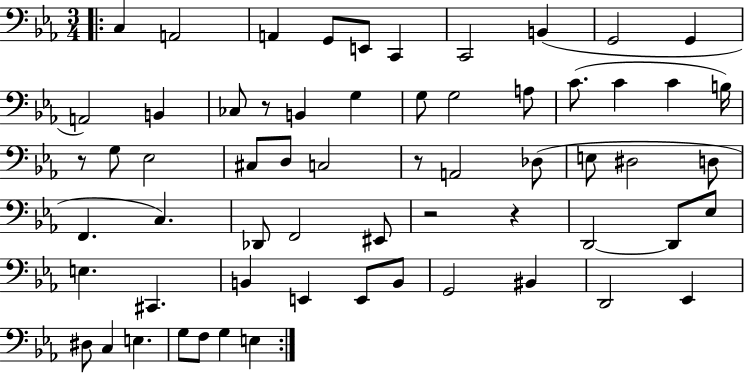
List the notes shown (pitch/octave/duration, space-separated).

C3/q A2/h A2/q G2/e E2/e C2/q C2/h B2/q G2/h G2/q A2/h B2/q Cb3/e R/e B2/q G3/q G3/e G3/h A3/e C4/e. C4/q C4/q B3/s R/e G3/e Eb3/h C#3/e D3/e C3/h R/e A2/h Db3/e E3/e D#3/h D3/e F2/q. C3/q. Db2/e F2/h E#2/e R/h R/q D2/h D2/e Eb3/e E3/q. C#2/q. B2/q E2/q E2/e B2/e G2/h B#2/q D2/h Eb2/q D#3/e C3/q E3/q. G3/e F3/e G3/q E3/q